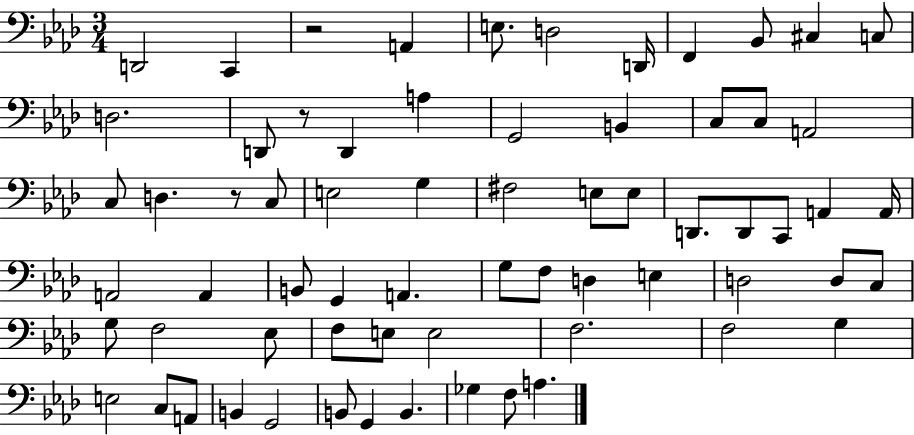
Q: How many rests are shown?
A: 3